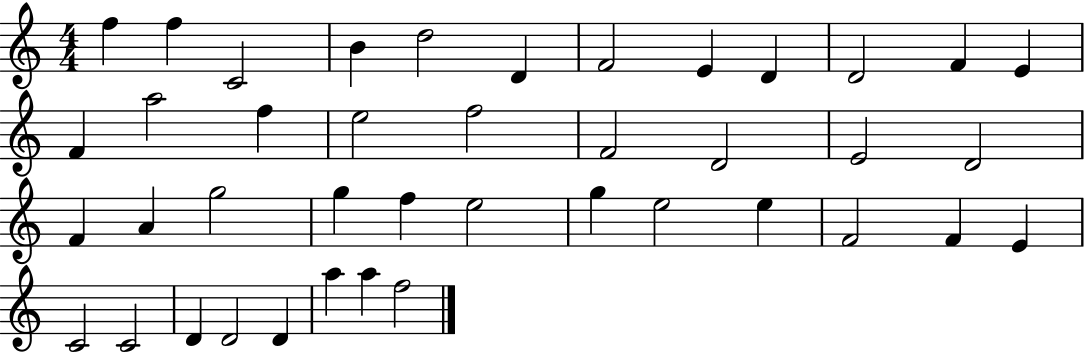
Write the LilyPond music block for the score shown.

{
  \clef treble
  \numericTimeSignature
  \time 4/4
  \key c \major
  f''4 f''4 c'2 | b'4 d''2 d'4 | f'2 e'4 d'4 | d'2 f'4 e'4 | \break f'4 a''2 f''4 | e''2 f''2 | f'2 d'2 | e'2 d'2 | \break f'4 a'4 g''2 | g''4 f''4 e''2 | g''4 e''2 e''4 | f'2 f'4 e'4 | \break c'2 c'2 | d'4 d'2 d'4 | a''4 a''4 f''2 | \bar "|."
}